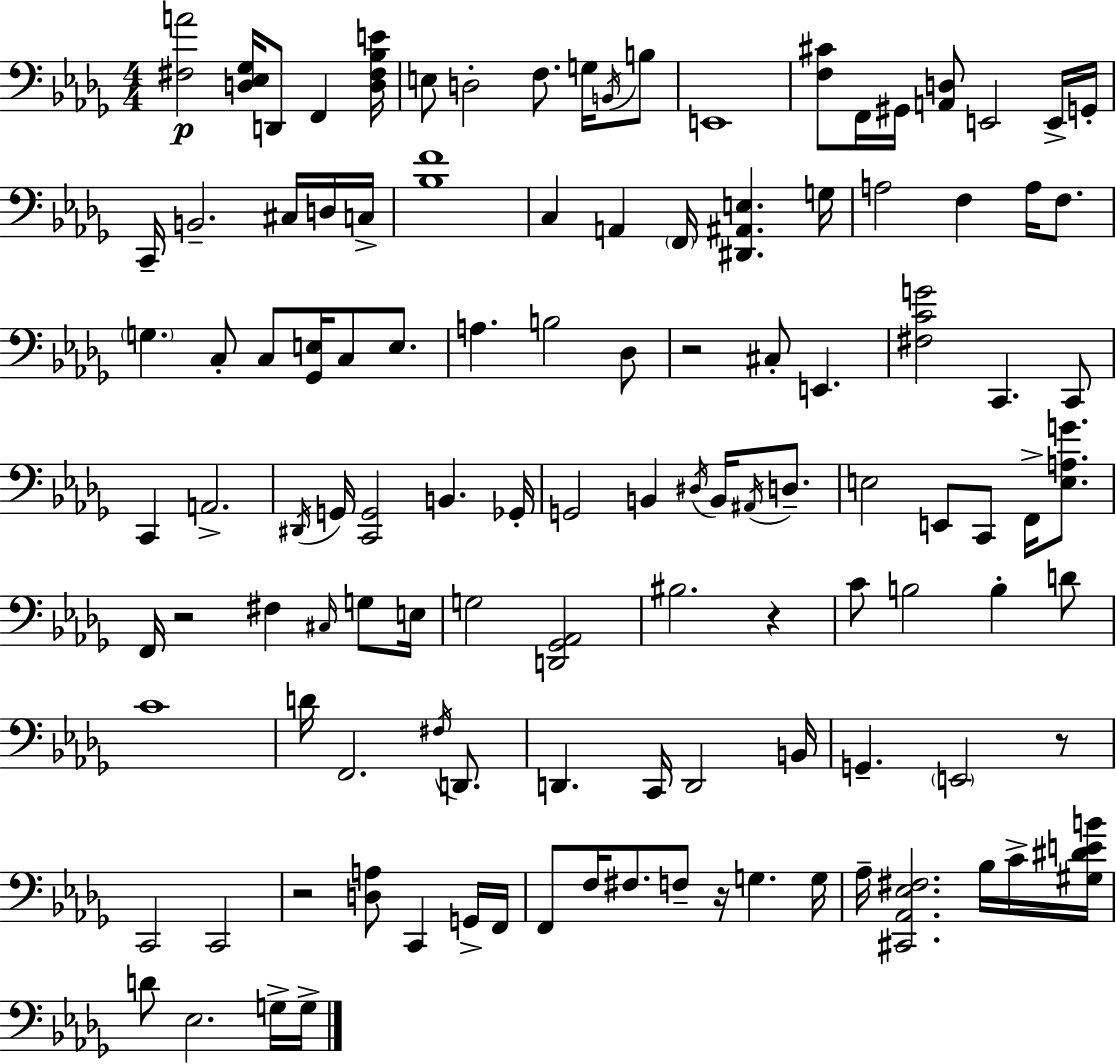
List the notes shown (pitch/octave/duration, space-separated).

[F#3,A4]/h [D3,Eb3,Gb3]/s D2/e F2/q [D3,F#3,Bb3,E4]/s E3/e D3/h F3/e. G3/s {B2/s} B3/e E2/w [F3,C#4]/e F2/s G#2/s [A2,D3]/e E2/h E2/s G2/s C2/s B2/h. C#3/s D3/s C3/s [Bb3,F4]/w C3/q A2/q F2/s [D#2,A#2,E3]/q. G3/s A3/h F3/q A3/s F3/e. G3/q. C3/e C3/e [Gb2,E3]/s C3/e E3/e. A3/q. B3/h Db3/e R/h C#3/e E2/q. [F#3,C4,G4]/h C2/q. C2/e C2/q A2/h. {D#2/s} G2/s [C2,G2]/h B2/q. Gb2/s G2/h B2/q {D#3/s} B2/s {A#2/s} D3/e. E3/h E2/e C2/e F2/s [E3,A3,G4]/e. F2/s R/h F#3/q {C#3/s} G3/e E3/s G3/h [D2,Gb2,Ab2]/h B#3/h. R/q C4/e B3/h B3/q D4/e C4/w D4/s F2/h. {F#3/s} D2/e. D2/q. C2/s D2/h B2/s G2/q. E2/h R/e C2/h C2/h R/h [D3,A3]/e C2/q G2/s F2/s F2/e F3/s F#3/e. F3/e R/s G3/q. G3/s Ab3/s [C#2,Ab2,Eb3,F#3]/h. Bb3/s C4/s [G#3,D#4,E4,B4]/s D4/e Eb3/h. G3/s G3/s